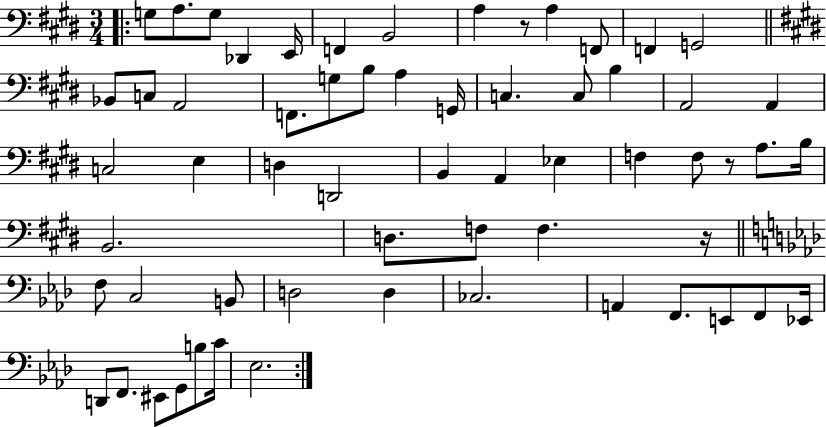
{
  \clef bass
  \numericTimeSignature
  \time 3/4
  \key e \major
  \repeat volta 2 { \bar ".|:" g8 a8. g8 des,4 e,16 | f,4 b,2 | a4 r8 a4 f,8 | f,4 g,2 | \break \bar "||" \break \key e \major bes,8 c8 a,2 | f,8. g8 b8 a4 g,16 | c4. c8 b4 | a,2 a,4 | \break c2 e4 | d4 d,2 | b,4 a,4 ees4 | f4 f8 r8 a8. b16 | \break b,2. | d8. f8 f4. r16 | \bar "||" \break \key aes \major f8 c2 b,8 | d2 d4 | ces2. | a,4 f,8. e,8 f,8 ees,16 | \break d,8 f,8. eis,8 g,8 b8 c'16 | ees2. | }
}